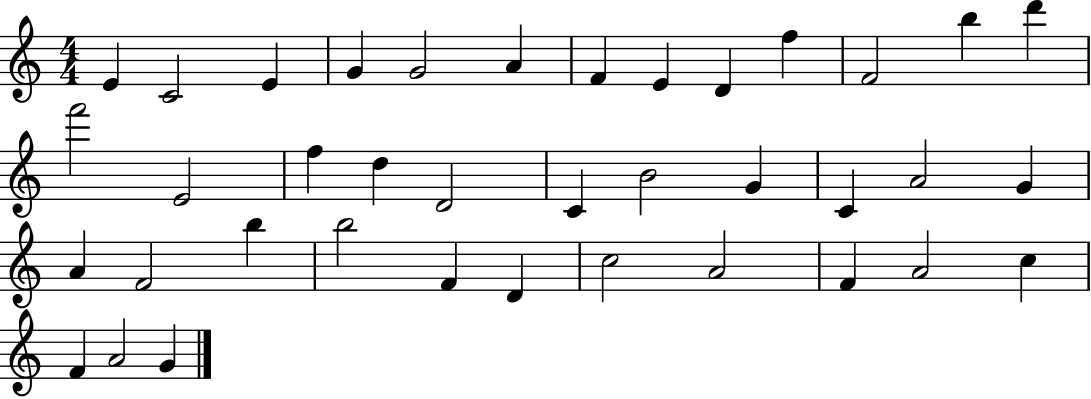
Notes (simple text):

E4/q C4/h E4/q G4/q G4/h A4/q F4/q E4/q D4/q F5/q F4/h B5/q D6/q F6/h E4/h F5/q D5/q D4/h C4/q B4/h G4/q C4/q A4/h G4/q A4/q F4/h B5/q B5/h F4/q D4/q C5/h A4/h F4/q A4/h C5/q F4/q A4/h G4/q